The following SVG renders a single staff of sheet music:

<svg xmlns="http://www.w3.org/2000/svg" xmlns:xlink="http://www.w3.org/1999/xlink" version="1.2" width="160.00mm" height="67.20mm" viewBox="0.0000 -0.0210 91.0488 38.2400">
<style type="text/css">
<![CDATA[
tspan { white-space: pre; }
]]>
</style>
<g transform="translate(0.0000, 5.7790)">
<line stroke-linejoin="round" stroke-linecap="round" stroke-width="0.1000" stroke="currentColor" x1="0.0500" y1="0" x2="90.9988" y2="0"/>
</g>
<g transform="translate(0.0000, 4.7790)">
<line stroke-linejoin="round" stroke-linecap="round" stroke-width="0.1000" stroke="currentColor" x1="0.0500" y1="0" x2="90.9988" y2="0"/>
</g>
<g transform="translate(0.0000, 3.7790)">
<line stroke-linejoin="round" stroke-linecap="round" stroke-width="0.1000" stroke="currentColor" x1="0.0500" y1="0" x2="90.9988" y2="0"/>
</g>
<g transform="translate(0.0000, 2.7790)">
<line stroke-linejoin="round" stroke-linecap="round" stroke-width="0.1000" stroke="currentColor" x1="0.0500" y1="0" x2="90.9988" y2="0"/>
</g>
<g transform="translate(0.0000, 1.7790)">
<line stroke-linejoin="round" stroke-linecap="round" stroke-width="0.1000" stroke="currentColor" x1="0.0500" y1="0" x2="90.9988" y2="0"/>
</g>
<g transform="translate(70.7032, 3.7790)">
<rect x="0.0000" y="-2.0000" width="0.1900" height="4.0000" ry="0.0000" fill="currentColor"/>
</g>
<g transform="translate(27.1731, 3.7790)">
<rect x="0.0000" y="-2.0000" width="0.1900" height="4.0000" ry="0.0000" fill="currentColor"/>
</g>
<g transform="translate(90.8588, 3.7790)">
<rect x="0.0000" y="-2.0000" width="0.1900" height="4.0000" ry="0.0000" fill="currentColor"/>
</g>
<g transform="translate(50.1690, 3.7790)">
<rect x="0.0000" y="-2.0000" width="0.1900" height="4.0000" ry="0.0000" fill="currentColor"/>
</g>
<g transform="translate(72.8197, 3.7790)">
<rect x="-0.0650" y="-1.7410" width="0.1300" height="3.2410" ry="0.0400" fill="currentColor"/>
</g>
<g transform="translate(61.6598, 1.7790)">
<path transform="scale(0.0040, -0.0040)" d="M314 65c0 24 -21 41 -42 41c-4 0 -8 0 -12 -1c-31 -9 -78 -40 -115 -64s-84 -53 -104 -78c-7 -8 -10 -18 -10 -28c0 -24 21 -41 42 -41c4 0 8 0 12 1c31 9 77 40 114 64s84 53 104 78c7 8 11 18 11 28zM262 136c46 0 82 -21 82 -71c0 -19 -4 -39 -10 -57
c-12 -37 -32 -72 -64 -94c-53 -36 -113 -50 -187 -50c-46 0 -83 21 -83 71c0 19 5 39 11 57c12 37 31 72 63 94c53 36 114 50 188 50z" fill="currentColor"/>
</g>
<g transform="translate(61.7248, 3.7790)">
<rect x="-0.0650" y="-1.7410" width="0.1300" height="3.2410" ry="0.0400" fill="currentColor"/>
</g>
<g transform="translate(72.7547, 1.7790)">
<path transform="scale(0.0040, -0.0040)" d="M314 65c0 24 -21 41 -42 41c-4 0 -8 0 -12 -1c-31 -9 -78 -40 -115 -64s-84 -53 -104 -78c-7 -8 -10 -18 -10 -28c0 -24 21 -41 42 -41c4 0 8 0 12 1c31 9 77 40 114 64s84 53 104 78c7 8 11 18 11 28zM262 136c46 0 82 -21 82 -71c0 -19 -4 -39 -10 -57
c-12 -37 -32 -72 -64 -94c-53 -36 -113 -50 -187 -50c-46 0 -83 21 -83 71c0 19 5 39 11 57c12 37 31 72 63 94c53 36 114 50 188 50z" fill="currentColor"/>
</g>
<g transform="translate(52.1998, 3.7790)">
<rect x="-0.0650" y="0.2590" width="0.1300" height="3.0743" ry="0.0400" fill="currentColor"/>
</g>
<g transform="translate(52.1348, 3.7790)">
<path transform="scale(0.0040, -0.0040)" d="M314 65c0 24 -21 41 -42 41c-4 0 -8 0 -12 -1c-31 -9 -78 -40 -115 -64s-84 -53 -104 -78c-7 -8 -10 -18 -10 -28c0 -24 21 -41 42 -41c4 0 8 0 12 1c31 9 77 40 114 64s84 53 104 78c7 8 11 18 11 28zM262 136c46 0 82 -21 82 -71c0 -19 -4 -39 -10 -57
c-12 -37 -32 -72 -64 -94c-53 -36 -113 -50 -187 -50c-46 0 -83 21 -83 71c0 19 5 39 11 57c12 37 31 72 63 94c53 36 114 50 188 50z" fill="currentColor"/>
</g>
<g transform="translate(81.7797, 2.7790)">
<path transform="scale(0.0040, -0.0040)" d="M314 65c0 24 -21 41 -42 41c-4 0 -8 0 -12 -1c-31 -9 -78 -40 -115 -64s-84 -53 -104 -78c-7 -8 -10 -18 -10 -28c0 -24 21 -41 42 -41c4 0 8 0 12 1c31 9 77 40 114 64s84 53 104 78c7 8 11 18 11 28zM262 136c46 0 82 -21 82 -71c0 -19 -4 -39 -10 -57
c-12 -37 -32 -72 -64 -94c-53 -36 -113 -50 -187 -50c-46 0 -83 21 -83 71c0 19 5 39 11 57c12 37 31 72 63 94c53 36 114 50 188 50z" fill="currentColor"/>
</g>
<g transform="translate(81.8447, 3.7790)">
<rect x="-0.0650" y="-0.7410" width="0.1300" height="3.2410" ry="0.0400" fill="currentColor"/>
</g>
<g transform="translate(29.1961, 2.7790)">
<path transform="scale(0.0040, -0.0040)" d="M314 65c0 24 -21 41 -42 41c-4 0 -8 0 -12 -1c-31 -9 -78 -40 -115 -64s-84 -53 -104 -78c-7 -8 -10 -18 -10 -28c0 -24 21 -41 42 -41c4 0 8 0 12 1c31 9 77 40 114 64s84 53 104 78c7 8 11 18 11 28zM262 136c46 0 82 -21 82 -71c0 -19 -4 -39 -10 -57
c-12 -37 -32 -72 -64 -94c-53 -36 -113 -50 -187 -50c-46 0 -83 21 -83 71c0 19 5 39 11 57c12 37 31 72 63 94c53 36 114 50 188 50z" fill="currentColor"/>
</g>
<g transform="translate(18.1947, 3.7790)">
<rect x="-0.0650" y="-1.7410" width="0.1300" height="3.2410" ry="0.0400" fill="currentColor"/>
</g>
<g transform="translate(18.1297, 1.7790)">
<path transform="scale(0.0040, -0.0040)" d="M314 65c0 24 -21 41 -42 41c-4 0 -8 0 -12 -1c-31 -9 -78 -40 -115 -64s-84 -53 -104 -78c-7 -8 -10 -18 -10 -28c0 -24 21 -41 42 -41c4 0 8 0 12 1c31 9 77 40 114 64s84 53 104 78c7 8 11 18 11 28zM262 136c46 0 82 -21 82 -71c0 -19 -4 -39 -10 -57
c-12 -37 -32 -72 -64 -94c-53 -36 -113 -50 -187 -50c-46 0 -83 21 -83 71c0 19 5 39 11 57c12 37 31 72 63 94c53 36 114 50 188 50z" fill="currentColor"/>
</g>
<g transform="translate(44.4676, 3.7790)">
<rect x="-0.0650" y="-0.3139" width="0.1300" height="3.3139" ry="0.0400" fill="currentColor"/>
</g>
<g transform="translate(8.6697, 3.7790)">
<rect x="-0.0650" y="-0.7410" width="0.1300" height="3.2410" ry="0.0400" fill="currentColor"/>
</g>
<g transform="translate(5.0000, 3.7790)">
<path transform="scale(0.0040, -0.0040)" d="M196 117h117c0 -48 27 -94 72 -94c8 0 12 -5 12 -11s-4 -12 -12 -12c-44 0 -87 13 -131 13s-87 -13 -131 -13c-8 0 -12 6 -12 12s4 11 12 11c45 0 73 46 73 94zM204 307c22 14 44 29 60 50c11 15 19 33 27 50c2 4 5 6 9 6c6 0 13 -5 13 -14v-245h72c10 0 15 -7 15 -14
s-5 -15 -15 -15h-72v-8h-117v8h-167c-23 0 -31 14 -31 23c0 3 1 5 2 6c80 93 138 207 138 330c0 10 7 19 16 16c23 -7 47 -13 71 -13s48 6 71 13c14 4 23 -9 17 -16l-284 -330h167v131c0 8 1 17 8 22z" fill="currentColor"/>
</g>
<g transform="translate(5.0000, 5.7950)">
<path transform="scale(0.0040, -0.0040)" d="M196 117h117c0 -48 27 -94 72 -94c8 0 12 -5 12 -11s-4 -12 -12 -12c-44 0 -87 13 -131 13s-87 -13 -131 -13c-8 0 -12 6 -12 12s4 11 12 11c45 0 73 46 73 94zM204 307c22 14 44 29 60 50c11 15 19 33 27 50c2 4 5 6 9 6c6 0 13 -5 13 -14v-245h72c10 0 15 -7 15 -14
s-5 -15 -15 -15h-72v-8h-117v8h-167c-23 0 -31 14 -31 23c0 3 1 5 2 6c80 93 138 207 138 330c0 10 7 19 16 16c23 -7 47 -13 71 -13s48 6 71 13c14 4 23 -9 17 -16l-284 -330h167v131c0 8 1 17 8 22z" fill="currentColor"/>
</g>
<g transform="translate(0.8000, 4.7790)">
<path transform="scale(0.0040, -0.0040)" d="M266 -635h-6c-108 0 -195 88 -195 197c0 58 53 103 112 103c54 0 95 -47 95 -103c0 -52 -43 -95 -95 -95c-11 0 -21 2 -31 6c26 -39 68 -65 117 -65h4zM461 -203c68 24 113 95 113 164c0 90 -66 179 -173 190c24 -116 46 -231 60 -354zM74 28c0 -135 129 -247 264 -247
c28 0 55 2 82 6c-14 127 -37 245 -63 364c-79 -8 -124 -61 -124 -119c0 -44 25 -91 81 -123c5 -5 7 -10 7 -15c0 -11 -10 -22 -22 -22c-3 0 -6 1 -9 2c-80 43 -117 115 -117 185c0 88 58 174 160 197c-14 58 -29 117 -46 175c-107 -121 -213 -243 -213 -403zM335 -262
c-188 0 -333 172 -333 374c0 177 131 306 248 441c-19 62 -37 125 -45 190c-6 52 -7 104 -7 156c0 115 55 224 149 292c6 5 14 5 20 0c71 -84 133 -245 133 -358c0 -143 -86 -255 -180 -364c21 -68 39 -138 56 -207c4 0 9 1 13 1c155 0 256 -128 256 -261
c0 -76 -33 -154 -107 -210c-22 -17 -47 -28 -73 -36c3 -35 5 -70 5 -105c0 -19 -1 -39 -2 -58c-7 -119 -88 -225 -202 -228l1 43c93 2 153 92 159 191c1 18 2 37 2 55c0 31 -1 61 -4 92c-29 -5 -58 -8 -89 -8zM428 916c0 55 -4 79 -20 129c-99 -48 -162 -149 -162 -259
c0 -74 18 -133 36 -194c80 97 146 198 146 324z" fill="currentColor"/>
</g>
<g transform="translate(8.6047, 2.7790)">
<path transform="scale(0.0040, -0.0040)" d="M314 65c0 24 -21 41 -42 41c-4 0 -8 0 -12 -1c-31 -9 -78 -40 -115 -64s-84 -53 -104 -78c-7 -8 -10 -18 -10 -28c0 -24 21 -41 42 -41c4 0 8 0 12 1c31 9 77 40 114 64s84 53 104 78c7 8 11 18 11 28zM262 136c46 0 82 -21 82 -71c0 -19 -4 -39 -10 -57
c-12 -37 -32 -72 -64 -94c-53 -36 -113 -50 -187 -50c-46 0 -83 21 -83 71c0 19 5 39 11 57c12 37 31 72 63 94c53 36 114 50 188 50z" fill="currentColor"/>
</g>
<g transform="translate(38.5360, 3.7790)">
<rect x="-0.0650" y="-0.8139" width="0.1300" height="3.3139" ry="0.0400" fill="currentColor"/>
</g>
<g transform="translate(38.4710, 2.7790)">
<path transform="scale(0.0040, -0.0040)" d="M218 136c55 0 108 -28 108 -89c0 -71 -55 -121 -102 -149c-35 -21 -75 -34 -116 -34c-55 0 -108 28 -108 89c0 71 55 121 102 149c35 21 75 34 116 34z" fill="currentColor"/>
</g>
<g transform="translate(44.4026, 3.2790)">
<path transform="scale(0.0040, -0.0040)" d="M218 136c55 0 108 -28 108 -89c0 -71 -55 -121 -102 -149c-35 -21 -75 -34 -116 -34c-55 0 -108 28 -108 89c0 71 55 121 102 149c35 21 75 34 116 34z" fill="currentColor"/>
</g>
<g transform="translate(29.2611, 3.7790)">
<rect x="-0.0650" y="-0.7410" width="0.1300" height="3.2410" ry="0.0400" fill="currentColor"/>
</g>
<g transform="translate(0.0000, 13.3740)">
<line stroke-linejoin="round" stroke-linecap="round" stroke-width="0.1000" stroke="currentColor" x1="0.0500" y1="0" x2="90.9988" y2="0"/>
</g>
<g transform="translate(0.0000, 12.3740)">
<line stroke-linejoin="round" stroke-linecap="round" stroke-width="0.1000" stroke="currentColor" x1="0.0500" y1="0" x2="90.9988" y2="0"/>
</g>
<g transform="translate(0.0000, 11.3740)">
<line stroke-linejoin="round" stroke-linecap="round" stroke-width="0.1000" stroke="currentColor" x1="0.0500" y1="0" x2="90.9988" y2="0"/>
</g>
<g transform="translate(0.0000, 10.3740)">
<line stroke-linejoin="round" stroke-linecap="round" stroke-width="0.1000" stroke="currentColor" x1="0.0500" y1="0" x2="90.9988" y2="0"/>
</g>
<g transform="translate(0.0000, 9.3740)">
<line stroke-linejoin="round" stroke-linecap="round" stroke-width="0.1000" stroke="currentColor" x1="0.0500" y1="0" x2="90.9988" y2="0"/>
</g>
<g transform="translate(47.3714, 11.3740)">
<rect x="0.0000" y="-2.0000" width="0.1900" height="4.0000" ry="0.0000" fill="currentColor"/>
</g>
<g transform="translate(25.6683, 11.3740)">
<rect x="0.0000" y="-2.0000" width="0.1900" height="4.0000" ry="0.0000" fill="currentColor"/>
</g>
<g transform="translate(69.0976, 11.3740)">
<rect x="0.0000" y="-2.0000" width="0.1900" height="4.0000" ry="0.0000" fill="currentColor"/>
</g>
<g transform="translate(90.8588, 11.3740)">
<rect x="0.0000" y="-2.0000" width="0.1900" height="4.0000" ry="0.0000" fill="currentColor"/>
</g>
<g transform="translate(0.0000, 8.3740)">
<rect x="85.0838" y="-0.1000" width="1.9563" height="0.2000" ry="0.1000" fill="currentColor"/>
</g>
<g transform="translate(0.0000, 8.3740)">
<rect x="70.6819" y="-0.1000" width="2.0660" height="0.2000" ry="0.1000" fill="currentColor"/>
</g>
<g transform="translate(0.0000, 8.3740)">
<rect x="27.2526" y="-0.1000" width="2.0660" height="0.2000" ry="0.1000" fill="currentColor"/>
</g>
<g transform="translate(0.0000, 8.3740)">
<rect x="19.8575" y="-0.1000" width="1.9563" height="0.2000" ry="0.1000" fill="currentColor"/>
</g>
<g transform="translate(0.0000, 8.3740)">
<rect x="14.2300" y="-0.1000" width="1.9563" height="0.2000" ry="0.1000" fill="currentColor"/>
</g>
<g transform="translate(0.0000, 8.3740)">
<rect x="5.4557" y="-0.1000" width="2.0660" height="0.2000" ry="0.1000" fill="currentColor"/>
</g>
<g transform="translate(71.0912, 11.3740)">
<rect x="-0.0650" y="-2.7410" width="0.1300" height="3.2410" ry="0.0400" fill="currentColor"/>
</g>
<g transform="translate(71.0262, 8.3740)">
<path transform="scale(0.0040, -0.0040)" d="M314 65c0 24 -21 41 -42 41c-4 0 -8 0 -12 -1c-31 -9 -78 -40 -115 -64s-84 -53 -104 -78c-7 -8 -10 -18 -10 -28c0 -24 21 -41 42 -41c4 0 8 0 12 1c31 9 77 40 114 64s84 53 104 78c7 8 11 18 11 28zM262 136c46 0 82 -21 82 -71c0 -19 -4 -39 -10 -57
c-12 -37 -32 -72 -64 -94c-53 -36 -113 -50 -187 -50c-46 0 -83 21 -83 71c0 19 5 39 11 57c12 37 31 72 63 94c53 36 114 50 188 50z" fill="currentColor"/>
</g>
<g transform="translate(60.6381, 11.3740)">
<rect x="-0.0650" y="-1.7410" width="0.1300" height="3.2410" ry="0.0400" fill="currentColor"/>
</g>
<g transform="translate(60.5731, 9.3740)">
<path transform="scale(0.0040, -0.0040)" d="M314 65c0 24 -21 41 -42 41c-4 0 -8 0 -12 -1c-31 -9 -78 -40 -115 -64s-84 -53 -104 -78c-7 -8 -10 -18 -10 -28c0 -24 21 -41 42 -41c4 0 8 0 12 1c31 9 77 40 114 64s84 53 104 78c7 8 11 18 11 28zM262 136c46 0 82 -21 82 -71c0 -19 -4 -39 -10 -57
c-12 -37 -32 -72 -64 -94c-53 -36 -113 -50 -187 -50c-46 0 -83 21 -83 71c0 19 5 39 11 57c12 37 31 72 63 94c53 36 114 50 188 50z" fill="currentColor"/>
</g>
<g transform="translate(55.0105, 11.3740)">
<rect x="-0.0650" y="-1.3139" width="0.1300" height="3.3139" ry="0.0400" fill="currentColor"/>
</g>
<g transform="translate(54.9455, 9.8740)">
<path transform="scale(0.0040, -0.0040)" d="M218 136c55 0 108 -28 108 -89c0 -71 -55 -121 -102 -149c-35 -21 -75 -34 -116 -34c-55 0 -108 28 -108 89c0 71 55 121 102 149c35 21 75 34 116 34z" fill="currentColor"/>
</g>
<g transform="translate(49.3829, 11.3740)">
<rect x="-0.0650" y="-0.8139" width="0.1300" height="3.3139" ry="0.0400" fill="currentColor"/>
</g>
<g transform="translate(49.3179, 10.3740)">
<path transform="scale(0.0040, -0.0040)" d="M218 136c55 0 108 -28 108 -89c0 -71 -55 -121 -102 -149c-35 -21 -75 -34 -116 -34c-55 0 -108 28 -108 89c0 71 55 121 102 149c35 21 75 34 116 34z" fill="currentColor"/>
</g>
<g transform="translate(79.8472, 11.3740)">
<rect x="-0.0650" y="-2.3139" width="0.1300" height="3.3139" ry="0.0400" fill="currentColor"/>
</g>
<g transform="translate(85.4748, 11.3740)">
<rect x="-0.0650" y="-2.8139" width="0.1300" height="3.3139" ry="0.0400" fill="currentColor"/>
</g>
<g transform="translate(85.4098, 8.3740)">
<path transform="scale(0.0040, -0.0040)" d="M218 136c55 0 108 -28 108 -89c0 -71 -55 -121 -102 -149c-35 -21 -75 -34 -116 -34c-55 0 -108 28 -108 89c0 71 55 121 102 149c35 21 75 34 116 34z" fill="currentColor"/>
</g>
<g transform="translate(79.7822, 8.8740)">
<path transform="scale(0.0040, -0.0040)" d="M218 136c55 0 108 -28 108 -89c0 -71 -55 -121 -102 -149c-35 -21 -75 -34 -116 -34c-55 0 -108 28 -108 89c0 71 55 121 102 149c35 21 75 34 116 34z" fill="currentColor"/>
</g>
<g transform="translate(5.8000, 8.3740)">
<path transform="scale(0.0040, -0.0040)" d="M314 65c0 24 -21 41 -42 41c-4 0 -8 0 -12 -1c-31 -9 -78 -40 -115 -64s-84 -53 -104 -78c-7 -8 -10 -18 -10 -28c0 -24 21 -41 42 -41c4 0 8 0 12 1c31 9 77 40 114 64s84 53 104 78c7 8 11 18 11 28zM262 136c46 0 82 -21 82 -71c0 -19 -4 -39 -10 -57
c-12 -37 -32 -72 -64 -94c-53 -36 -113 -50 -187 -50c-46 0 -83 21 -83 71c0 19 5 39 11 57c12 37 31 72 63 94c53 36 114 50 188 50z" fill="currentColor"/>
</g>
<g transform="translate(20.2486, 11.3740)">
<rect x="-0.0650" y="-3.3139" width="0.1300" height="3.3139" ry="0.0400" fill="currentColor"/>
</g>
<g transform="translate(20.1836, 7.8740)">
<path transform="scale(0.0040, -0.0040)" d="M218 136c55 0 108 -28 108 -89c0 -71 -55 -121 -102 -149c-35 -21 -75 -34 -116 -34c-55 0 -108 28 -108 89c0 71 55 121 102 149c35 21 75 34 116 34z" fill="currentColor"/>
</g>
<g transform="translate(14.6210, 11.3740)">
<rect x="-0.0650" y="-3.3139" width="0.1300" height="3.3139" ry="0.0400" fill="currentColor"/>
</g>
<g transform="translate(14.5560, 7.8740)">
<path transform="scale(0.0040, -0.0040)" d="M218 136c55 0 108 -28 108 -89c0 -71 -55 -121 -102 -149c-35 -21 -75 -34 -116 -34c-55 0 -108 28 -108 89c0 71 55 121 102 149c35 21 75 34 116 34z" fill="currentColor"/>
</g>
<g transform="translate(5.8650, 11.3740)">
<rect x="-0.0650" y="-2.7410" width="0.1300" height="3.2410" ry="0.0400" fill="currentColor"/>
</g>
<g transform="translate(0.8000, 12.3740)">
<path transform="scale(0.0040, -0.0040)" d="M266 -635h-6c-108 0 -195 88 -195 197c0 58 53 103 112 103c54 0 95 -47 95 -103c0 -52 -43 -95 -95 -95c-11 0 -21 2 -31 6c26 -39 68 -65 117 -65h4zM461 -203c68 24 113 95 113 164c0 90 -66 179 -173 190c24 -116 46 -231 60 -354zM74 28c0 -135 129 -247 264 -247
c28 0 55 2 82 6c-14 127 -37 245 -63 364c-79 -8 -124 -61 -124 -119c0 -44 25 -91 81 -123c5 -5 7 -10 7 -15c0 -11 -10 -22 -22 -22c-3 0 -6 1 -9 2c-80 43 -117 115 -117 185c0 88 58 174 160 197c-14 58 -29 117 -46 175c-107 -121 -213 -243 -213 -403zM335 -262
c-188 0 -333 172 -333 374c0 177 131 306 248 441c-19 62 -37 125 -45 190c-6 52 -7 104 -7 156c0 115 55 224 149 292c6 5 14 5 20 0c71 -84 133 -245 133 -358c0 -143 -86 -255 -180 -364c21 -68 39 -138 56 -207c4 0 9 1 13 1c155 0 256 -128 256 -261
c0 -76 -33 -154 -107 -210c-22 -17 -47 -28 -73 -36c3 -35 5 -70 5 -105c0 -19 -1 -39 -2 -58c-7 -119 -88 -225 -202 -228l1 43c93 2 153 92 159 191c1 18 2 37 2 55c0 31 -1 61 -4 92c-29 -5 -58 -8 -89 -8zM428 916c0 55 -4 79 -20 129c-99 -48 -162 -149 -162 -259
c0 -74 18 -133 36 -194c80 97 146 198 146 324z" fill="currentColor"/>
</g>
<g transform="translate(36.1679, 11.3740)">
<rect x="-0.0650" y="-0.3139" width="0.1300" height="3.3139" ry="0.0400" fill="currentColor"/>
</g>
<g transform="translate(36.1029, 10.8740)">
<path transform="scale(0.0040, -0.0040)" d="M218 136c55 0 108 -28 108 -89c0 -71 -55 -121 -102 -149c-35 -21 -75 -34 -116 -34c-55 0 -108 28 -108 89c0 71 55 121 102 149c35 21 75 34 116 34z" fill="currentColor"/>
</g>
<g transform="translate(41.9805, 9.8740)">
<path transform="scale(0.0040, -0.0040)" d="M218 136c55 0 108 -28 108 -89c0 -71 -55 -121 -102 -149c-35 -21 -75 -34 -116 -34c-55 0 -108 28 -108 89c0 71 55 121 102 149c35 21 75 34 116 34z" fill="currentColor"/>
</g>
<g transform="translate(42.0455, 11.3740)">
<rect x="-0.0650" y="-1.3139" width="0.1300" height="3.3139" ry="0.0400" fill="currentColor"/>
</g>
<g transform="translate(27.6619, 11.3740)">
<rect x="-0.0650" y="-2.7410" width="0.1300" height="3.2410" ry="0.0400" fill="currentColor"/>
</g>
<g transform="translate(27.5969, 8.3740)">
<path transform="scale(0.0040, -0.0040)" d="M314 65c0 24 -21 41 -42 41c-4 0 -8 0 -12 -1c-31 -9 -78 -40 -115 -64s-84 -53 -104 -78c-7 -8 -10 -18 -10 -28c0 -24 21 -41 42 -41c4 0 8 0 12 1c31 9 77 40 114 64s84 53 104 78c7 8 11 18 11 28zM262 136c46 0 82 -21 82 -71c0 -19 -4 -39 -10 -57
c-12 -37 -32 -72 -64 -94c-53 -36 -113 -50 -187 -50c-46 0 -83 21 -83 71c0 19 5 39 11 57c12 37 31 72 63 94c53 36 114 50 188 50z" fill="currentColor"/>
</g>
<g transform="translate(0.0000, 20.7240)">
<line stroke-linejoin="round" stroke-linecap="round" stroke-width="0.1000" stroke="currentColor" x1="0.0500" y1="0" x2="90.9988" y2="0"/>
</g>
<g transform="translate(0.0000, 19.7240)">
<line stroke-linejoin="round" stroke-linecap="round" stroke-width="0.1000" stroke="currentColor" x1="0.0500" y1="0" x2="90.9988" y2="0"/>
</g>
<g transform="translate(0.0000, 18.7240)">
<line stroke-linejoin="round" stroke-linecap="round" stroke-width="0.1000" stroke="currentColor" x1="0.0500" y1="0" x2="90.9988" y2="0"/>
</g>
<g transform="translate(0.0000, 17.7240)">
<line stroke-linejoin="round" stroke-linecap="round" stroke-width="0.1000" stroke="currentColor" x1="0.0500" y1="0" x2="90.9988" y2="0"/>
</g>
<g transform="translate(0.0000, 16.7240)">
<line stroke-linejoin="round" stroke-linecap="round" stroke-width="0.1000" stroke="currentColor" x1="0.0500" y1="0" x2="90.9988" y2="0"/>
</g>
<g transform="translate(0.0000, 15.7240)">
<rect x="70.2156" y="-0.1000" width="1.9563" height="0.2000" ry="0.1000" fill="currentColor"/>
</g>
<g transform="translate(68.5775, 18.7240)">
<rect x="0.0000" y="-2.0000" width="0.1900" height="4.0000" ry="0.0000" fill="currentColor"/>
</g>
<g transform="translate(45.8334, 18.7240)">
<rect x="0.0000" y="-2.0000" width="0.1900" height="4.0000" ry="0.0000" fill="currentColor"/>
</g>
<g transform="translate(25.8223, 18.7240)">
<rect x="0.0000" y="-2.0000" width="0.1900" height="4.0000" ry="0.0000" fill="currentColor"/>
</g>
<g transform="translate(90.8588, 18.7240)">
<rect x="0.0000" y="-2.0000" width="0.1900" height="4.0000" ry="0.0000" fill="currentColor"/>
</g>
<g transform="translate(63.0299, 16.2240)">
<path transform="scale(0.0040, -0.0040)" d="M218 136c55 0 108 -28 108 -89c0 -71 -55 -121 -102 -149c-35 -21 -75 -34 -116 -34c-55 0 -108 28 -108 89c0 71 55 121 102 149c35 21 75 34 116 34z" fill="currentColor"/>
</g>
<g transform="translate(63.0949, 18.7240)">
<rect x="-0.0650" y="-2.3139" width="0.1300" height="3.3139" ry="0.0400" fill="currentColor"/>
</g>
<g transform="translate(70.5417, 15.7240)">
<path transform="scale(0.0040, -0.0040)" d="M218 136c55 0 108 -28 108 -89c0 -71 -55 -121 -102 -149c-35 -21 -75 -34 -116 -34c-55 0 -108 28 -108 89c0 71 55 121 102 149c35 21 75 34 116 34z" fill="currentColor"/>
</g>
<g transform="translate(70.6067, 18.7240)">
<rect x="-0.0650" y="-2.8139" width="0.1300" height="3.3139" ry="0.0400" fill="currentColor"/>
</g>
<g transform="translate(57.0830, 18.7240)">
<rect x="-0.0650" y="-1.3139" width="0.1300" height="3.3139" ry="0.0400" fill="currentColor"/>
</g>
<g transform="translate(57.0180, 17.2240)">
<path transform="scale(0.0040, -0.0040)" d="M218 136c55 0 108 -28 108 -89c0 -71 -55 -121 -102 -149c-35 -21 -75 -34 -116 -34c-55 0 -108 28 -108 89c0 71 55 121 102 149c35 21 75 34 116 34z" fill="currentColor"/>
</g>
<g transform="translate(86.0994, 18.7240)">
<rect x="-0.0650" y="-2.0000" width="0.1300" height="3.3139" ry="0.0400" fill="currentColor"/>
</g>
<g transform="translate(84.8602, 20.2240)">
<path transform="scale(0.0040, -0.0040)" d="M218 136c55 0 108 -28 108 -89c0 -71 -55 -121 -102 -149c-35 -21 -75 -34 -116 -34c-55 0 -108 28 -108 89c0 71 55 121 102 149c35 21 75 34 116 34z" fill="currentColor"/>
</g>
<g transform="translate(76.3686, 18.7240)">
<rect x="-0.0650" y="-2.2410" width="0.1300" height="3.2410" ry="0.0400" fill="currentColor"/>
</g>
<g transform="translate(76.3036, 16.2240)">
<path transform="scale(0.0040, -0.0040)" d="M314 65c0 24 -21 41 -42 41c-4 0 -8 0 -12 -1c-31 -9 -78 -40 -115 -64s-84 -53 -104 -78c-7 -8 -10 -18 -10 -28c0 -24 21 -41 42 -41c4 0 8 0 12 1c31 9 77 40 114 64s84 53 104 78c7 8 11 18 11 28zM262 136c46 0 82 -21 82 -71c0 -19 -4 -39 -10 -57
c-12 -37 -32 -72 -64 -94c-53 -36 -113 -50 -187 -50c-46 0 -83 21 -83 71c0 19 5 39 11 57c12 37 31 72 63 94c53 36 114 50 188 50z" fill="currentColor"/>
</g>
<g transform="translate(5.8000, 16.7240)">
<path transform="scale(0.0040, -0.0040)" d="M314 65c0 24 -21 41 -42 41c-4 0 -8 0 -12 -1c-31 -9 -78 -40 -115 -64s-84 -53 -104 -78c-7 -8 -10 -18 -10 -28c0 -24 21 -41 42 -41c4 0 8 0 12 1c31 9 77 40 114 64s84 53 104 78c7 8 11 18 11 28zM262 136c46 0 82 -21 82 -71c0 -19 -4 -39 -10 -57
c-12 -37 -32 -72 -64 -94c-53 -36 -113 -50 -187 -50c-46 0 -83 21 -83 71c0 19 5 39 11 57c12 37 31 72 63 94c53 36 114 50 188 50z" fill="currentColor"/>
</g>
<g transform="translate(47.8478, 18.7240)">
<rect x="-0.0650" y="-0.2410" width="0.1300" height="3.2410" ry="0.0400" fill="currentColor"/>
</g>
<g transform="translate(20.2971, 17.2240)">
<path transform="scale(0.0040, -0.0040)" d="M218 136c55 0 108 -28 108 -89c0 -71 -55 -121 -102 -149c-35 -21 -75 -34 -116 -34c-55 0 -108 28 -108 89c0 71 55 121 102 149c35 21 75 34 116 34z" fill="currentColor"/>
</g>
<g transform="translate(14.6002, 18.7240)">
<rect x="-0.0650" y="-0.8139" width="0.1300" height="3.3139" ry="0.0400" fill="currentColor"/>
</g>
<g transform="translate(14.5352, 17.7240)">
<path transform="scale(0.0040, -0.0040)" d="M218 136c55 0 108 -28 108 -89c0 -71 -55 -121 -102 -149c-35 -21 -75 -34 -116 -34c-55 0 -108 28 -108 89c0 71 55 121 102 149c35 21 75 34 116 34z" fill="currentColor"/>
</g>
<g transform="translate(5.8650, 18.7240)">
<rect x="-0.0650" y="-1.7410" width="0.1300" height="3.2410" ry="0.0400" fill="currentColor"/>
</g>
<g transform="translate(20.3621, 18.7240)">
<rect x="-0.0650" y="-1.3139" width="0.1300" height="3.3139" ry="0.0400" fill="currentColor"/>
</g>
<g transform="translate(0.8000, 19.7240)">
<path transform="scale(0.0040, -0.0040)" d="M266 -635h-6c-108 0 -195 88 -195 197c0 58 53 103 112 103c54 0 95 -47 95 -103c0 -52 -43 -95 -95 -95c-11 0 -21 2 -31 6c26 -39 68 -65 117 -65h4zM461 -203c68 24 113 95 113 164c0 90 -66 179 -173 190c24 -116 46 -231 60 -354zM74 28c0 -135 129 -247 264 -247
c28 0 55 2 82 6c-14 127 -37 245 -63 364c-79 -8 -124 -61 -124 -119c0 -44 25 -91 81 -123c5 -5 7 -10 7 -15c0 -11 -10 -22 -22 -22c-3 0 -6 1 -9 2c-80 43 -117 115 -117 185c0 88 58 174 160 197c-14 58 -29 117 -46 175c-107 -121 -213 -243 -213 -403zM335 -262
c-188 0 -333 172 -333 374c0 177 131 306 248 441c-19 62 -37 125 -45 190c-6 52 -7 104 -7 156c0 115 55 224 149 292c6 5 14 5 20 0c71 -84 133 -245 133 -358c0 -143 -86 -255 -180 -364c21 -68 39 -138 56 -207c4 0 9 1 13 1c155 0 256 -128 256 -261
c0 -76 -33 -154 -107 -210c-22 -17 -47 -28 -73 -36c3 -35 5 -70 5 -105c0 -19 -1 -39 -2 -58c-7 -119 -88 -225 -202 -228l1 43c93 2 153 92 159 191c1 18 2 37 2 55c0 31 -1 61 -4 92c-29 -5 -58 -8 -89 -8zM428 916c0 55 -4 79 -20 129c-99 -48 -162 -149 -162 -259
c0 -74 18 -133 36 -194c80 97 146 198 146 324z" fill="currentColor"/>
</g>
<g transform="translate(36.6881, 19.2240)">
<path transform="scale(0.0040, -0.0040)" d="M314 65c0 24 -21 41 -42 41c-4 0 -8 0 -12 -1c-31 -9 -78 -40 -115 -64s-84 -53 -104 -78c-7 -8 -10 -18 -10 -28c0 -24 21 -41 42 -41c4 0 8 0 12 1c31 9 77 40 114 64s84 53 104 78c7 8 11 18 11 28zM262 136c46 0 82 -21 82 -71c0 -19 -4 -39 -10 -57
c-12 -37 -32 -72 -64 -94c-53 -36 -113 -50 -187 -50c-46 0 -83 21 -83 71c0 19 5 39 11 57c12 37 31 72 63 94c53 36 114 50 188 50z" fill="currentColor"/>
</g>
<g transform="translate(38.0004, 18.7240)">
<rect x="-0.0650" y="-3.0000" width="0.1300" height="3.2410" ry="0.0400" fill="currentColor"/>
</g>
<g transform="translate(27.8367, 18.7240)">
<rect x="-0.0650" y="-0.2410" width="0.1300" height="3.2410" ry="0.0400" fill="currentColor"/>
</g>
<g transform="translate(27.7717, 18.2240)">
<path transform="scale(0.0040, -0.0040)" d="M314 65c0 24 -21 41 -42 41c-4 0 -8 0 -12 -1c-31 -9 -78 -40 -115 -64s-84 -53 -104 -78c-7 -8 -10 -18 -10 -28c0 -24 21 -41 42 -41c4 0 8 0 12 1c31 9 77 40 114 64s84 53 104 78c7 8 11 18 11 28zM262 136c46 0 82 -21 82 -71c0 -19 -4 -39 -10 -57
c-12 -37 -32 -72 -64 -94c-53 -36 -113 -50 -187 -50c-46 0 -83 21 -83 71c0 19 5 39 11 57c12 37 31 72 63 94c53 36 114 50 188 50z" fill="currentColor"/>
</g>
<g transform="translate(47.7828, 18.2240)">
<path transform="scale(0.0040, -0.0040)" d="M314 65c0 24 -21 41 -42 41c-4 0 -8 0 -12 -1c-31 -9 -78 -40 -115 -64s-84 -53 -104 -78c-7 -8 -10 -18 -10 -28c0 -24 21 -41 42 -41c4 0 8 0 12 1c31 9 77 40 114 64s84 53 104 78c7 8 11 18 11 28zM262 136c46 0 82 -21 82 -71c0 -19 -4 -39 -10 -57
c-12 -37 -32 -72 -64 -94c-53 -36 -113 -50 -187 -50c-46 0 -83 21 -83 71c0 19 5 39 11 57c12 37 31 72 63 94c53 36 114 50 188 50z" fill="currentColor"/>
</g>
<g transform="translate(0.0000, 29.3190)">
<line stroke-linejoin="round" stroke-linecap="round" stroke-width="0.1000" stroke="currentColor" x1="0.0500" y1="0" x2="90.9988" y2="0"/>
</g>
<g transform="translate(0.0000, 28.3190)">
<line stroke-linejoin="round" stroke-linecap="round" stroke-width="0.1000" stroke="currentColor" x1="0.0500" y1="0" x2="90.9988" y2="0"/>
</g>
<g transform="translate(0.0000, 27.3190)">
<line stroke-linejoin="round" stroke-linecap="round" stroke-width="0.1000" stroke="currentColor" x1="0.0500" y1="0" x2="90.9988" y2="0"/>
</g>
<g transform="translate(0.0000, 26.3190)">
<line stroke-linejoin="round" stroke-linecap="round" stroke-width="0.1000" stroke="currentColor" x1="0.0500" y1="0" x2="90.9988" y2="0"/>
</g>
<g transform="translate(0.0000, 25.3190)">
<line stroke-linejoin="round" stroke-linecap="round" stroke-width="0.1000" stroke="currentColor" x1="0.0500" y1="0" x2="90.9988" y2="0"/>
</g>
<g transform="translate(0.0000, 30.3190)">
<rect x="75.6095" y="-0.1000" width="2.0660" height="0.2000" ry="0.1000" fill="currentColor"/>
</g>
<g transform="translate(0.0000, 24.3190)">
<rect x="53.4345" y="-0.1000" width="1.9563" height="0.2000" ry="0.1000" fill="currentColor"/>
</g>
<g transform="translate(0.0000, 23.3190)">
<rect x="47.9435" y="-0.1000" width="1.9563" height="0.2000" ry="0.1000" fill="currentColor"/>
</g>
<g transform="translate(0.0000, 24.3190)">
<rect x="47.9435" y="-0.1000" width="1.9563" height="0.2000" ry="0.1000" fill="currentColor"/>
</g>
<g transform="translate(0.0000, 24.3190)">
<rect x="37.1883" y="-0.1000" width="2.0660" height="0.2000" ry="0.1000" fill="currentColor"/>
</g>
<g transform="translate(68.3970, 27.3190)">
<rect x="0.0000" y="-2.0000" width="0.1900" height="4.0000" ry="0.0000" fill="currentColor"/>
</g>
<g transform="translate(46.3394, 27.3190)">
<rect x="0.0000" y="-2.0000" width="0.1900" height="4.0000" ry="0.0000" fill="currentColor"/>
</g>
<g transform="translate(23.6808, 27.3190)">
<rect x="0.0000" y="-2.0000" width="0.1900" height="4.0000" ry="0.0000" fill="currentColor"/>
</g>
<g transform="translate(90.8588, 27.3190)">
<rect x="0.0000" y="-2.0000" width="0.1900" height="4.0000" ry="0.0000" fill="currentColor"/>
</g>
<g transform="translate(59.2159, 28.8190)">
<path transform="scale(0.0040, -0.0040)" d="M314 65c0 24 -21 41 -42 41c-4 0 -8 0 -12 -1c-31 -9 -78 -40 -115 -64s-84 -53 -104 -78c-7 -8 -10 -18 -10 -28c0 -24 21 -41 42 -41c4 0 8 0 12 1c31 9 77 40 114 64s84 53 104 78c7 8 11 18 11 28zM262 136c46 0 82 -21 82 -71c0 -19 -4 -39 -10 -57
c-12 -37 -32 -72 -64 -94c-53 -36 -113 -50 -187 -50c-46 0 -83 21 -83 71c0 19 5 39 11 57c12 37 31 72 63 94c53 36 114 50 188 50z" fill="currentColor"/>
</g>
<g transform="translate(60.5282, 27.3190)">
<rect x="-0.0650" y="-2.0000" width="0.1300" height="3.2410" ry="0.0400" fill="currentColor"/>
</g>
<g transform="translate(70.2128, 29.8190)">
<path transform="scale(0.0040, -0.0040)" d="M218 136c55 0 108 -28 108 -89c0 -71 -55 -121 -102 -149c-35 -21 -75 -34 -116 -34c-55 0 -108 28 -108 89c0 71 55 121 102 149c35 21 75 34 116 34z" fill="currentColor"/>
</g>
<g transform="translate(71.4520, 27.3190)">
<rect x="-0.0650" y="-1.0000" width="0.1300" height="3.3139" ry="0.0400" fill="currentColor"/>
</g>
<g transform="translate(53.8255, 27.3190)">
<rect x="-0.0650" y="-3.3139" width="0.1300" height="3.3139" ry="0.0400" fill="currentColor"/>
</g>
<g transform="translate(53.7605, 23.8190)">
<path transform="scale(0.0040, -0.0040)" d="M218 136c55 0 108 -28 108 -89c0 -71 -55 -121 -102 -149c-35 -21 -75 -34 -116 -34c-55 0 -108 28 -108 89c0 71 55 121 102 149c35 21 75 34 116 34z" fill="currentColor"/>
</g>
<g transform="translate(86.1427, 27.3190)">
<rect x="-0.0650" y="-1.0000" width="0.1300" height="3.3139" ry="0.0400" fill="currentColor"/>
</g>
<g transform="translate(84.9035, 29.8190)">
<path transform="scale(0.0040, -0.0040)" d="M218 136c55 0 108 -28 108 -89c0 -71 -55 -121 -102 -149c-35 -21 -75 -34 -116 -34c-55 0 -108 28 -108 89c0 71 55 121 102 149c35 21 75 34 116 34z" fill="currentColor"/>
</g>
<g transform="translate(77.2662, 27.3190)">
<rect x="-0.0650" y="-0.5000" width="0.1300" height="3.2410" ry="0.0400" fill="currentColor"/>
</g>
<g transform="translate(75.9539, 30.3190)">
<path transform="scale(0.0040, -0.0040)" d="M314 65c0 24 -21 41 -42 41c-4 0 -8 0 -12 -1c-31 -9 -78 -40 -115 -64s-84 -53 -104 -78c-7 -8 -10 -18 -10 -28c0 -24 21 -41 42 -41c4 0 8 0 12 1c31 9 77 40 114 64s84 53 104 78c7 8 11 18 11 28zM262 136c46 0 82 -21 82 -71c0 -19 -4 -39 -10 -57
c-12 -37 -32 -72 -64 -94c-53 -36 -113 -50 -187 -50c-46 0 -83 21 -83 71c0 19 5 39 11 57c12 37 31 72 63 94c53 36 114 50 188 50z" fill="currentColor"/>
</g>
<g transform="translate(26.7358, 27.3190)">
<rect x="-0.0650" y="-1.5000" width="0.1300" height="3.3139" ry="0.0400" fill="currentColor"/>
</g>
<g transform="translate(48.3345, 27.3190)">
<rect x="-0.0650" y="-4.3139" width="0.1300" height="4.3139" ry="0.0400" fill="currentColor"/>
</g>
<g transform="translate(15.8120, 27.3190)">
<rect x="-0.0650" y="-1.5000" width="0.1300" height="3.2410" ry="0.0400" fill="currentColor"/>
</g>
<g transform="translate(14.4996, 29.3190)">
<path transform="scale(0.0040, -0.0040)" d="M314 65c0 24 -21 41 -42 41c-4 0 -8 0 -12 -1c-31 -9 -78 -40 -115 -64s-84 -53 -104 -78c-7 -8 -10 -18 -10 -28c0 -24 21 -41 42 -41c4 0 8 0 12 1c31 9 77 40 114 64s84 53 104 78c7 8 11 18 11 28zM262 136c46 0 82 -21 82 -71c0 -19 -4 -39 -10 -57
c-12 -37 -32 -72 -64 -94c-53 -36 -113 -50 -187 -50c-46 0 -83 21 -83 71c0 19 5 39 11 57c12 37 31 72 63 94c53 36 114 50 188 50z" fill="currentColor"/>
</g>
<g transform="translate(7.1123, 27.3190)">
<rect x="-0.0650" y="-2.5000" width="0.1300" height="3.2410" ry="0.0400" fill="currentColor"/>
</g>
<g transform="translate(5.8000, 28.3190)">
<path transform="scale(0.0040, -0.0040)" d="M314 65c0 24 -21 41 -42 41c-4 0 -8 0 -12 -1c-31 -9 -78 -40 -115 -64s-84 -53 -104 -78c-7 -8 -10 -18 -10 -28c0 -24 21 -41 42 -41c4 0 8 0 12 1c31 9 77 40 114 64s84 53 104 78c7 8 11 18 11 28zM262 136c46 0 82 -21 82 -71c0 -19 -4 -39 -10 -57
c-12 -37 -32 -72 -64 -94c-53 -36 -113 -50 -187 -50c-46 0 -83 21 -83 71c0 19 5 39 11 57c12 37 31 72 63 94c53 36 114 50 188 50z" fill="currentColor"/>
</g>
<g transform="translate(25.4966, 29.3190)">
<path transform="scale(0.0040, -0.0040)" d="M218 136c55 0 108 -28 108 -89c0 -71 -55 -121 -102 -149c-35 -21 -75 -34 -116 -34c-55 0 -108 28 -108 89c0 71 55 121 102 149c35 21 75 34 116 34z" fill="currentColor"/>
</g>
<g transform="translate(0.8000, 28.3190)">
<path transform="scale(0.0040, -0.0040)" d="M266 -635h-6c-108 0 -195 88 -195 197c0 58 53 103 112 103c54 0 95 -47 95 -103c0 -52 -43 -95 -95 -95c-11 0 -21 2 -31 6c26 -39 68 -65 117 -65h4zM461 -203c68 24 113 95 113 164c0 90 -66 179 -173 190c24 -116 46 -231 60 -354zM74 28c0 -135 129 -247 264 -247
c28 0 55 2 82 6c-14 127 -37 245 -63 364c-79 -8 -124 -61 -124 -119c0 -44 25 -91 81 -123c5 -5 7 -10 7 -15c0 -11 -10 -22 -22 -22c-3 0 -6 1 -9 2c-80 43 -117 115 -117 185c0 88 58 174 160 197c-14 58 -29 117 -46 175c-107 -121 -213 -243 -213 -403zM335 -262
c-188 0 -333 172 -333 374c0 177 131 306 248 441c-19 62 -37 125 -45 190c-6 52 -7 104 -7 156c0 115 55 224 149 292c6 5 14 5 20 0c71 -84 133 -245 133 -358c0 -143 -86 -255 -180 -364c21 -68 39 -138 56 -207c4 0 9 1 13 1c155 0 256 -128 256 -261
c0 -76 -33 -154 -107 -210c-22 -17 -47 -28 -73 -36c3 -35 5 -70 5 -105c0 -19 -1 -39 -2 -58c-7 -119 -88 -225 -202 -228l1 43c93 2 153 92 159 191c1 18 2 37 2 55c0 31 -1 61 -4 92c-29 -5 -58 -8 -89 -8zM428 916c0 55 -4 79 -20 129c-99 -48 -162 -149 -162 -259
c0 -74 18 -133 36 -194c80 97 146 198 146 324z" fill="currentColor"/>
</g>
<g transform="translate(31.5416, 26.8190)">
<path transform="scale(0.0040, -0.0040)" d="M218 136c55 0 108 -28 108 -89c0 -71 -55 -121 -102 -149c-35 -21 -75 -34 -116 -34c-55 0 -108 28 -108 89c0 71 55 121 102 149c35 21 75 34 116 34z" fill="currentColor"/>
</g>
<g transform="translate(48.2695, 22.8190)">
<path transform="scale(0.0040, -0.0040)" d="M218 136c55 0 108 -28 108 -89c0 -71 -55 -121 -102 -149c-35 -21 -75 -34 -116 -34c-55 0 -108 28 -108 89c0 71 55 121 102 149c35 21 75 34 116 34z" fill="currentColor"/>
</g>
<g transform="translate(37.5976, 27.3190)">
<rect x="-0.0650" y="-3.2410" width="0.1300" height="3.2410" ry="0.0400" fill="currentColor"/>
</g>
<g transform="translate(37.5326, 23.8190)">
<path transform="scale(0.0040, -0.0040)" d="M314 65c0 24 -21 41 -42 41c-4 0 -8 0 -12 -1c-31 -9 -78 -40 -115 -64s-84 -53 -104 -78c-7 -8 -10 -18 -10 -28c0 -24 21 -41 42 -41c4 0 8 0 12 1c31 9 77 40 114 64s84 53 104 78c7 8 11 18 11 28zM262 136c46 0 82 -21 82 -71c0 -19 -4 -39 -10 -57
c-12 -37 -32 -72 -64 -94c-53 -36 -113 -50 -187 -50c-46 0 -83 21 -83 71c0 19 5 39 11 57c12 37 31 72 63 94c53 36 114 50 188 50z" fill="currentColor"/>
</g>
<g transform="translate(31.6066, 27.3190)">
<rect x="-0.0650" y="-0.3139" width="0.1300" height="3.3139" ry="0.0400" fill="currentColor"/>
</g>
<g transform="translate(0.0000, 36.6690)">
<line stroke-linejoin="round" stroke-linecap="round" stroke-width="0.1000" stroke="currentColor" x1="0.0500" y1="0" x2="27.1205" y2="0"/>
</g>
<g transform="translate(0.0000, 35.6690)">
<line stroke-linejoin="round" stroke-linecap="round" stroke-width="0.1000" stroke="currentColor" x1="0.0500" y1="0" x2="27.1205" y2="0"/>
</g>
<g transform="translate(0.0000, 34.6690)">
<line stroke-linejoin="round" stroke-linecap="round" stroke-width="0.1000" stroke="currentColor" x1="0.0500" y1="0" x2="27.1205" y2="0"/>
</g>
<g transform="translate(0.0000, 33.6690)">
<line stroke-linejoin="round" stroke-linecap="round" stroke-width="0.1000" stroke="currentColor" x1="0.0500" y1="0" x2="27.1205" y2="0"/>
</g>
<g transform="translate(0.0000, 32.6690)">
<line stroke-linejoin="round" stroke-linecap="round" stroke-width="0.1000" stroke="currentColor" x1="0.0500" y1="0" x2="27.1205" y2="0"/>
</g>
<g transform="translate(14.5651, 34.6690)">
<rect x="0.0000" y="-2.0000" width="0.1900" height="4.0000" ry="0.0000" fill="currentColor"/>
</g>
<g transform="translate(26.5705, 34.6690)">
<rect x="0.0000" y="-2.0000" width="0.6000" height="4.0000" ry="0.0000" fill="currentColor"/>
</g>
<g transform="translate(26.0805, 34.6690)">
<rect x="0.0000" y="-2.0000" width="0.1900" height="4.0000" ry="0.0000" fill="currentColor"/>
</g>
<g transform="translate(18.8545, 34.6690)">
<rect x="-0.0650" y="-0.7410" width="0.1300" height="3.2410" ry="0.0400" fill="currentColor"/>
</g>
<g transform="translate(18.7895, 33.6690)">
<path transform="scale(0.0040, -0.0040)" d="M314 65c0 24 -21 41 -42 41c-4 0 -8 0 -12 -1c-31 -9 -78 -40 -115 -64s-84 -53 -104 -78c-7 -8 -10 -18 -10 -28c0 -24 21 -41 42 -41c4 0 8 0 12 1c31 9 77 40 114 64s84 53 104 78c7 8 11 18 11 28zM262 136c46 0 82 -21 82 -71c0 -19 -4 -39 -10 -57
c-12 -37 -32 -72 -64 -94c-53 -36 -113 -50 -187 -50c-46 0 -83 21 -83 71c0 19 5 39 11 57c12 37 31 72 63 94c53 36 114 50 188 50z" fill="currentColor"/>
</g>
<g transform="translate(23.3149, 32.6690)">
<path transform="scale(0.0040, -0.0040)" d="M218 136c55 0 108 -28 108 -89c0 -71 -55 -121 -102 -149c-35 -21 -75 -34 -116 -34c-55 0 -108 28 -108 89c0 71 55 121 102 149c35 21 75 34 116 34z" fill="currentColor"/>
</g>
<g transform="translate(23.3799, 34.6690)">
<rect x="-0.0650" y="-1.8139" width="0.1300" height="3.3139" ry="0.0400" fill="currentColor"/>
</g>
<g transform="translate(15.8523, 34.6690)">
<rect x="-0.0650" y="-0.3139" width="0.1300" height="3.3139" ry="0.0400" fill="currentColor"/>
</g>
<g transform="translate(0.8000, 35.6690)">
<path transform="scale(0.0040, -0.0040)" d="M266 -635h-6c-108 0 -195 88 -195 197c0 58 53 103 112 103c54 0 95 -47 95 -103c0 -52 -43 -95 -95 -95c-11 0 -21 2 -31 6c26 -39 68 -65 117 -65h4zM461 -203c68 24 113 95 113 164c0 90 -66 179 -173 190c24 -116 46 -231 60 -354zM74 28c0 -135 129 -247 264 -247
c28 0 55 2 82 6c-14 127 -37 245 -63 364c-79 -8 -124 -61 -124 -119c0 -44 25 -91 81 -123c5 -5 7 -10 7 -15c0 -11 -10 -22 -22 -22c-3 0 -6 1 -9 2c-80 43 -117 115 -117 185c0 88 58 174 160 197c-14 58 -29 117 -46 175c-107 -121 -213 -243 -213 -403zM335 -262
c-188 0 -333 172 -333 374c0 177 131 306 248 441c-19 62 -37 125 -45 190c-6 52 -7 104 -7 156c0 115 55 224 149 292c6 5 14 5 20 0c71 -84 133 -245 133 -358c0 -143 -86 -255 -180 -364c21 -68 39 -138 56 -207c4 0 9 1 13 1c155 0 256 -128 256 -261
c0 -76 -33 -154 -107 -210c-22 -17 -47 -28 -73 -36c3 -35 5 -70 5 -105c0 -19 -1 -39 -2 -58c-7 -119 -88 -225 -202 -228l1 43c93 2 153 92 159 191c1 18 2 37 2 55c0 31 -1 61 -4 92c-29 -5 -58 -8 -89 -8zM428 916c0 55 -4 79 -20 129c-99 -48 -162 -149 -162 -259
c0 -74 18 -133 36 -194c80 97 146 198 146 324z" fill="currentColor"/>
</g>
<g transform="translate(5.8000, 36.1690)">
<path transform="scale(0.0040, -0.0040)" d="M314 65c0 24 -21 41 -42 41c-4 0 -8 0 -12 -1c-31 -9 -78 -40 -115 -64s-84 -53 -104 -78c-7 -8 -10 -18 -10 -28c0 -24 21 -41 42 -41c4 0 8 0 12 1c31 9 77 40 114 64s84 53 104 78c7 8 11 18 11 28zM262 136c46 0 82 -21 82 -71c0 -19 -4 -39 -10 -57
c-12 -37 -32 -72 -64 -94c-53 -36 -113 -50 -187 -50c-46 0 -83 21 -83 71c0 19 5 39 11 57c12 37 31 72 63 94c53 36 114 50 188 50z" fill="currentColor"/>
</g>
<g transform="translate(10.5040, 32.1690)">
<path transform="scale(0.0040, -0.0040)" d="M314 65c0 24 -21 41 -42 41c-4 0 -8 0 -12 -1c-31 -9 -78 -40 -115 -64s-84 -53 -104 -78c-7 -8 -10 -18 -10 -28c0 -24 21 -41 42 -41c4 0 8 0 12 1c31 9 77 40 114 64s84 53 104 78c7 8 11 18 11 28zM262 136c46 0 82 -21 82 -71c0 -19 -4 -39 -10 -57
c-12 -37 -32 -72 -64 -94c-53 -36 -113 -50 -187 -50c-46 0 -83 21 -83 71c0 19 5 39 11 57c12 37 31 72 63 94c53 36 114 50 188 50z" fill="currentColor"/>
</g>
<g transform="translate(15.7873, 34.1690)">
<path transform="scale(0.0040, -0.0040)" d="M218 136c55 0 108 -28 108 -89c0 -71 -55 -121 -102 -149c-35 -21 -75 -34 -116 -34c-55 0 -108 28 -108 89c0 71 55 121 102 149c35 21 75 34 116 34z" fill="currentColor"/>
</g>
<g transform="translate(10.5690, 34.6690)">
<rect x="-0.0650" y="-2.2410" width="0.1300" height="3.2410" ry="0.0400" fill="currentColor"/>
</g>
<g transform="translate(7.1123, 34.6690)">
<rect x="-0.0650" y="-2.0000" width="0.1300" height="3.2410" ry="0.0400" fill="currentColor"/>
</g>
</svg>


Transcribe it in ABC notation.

X:1
T:
M:4/4
L:1/8
K:C
d4 f4 | d4 d2 c2 | B4 f4 | f4 d4 |
a4 b2 b2 | a4 c2 e2 | d2 e2 f4 | a4 g2 a2 |
f4 d2 e2 | c4 A4 | c4 e2 g2 | a2 g4 F2 |
G4 E4 | E2 c2 b4 | d'2 b2 F4 | D2 C4 D2 |
F4 g4 | c2 d4 f2 |]